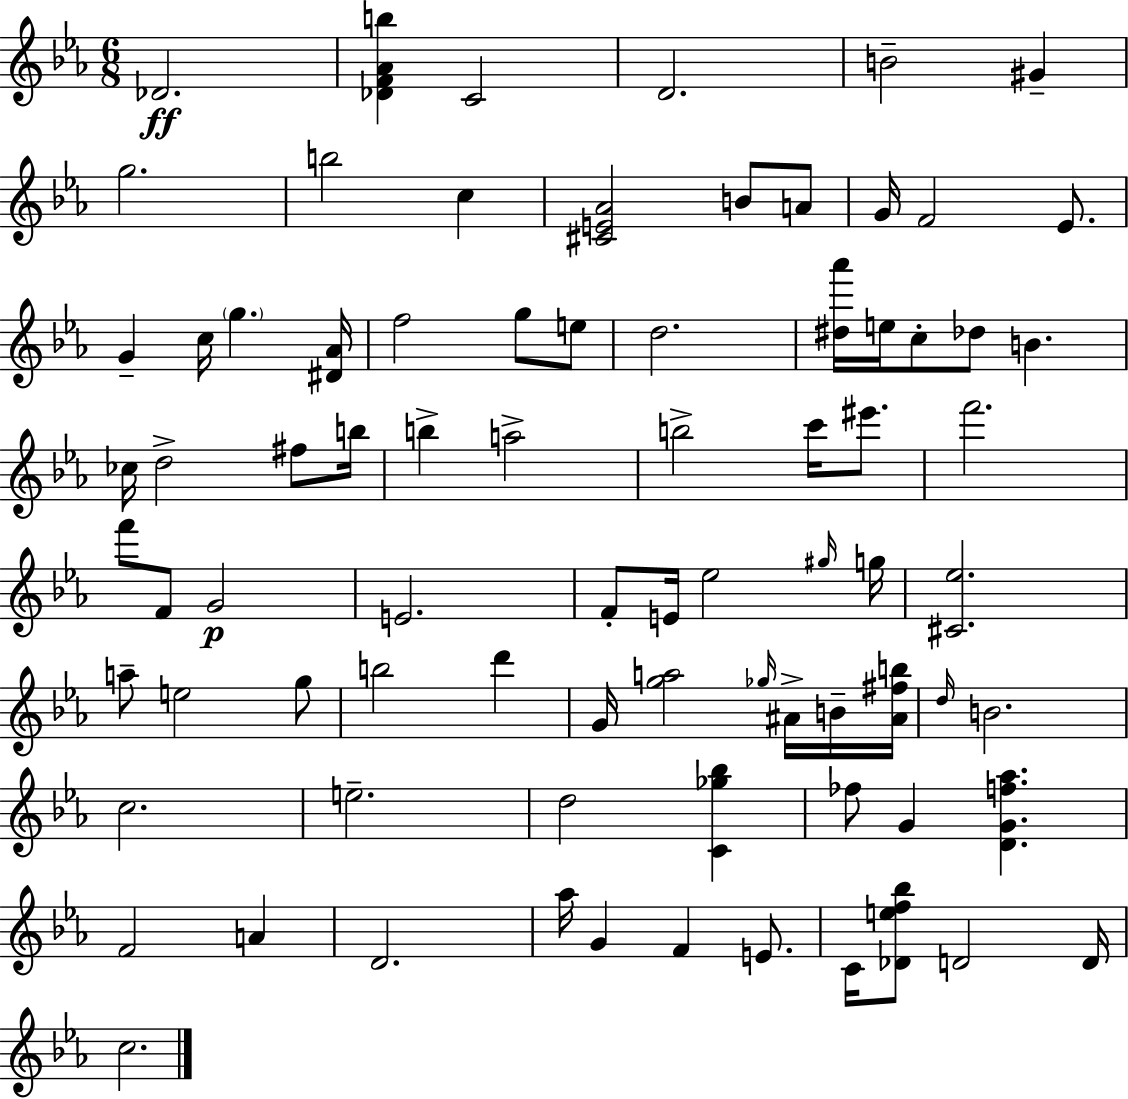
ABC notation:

X:1
T:
M:6/8
L:1/8
K:Cm
!ff!_D6 | [_DFA=b]2 C4 | D6 | !tenuto!=B4 !tenuto!^G2 |
g6 | =b4 c2 | [^C=EA]4 =B =A | G/2 F4 E3/2 |
!tenuto!G2 c/2 g3 [^DA]/2 | f4 g =e | d6 | [^da']/2 =e/2 .c _d =B3 |
_c/2 !accent!d4 ^f =b/2 | !accent!=b2 !accent!=a4 | !accent!=b4 c'/2 ^e'3/2 | f'6 |
f' F !p!G4 | =E6 | .F =E/2 _e4 {^g/2} =g/2 | [^Ce]6 |
!tenuto!=a =e4 g | =b4 d'2 | G/2 [g=a]4 {_g/2} !accent!^A/2 !tenuto!=B/2 [^A^f=b]/2 | {d/2} =B6 |
c6 | !tenuto!=e6 | d4 [C_gb]2 | _f G2 [DG=fa]3 |
F4 =A2 | D6 | a/2 G2 F2 =E3/2 | C/2 [_D=efb] =D4 =D/2 |
c6 |]